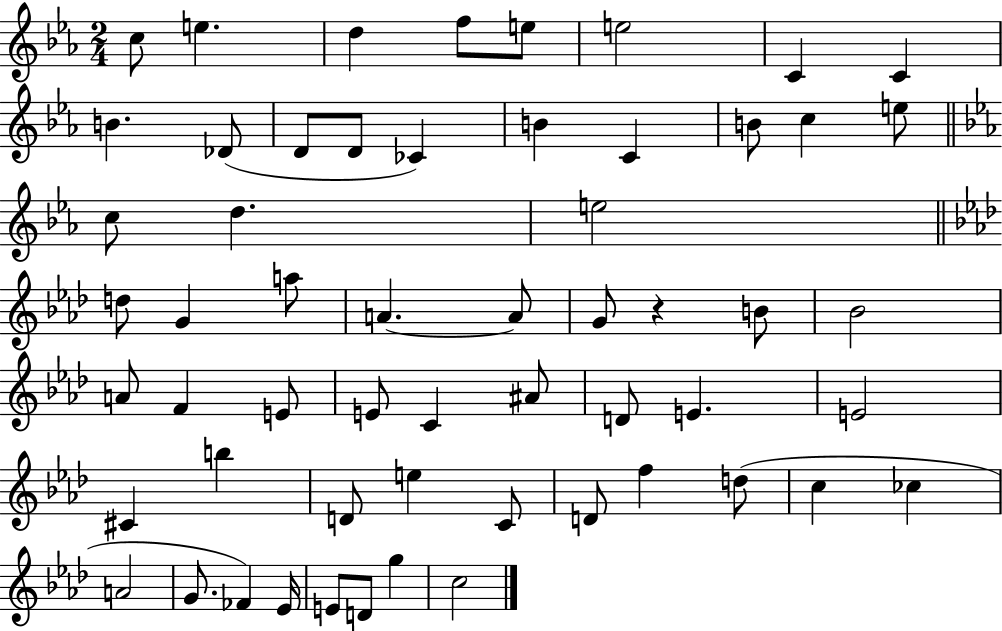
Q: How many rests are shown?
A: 1